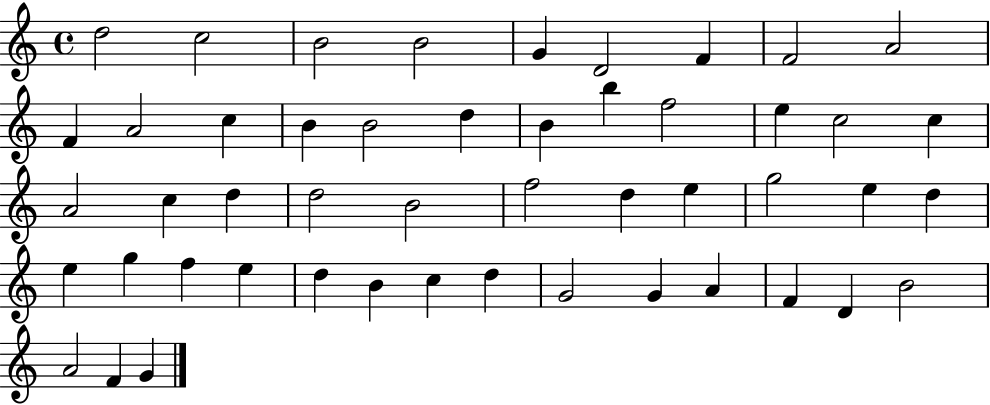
D5/h C5/h B4/h B4/h G4/q D4/h F4/q F4/h A4/h F4/q A4/h C5/q B4/q B4/h D5/q B4/q B5/q F5/h E5/q C5/h C5/q A4/h C5/q D5/q D5/h B4/h F5/h D5/q E5/q G5/h E5/q D5/q E5/q G5/q F5/q E5/q D5/q B4/q C5/q D5/q G4/h G4/q A4/q F4/q D4/q B4/h A4/h F4/q G4/q